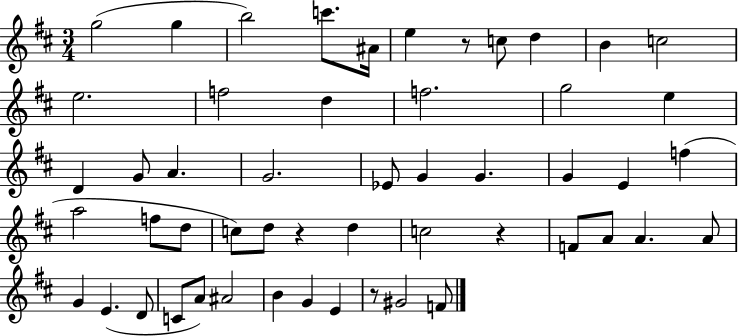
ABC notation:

X:1
T:
M:3/4
L:1/8
K:D
(g4 g2 | b4) =c'3/2 ^A/2 | e2 z =c d2 | B2 =c4 |
e6 | =f4 d2 | =f6 | g4 e2 |
D2 G A3 | G6 | _E G2 G3 | G2 E2 (=f2 |
a4 =f d | =c) d z2 d2 | =c4 z2 | =F A A3 A |
G2 (E3 D | =C A) ^A4 | B2 G2 E2 | z ^G4 =F |]